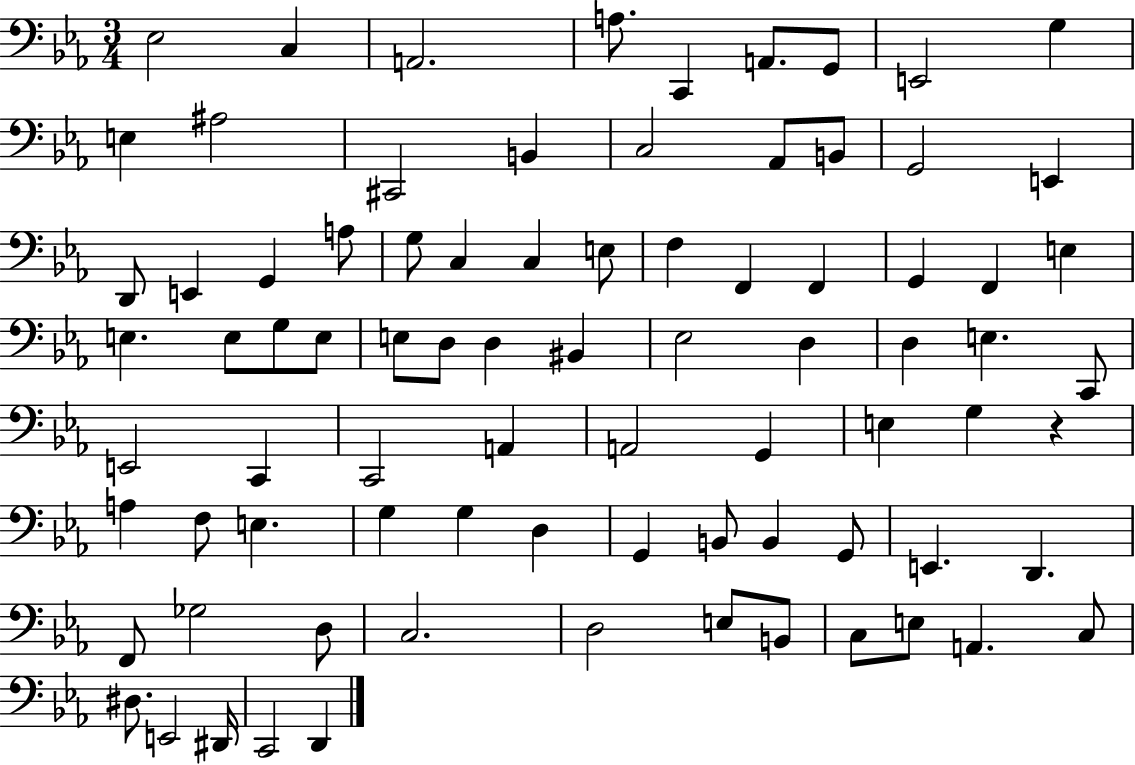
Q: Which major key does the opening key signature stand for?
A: Eb major